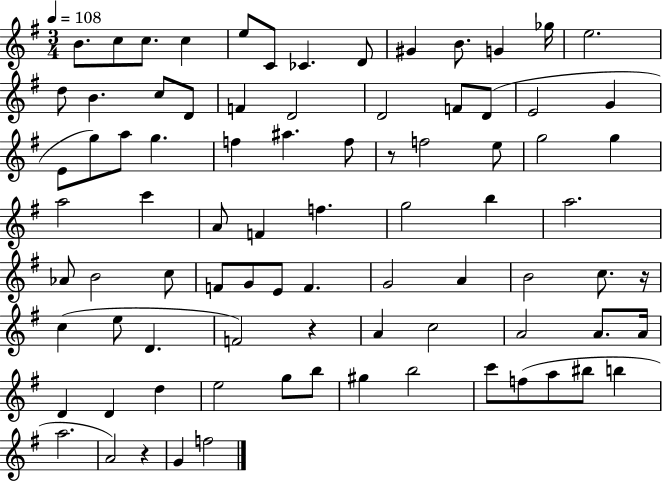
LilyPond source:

{
  \clef treble
  \numericTimeSignature
  \time 3/4
  \key g \major
  \tempo 4 = 108
  b'8. c''8 c''8. c''4 | e''8 c'8 ces'4. d'8 | gis'4 b'8. g'4 ges''16 | e''2. | \break d''8 b'4. c''8 d'8 | f'4 d'2 | d'2 f'8 d'8( | e'2 g'4 | \break e'8 g''8) a''8 g''4. | f''4 ais''4. f''8 | r8 f''2 e''8 | g''2 g''4 | \break a''2 c'''4 | a'8 f'4 f''4. | g''2 b''4 | a''2. | \break aes'8 b'2 c''8 | f'8 g'8 e'8 f'4. | g'2 a'4 | b'2 c''8. r16 | \break c''4( e''8 d'4. | f'2) r4 | a'4 c''2 | a'2 a'8. a'16 | \break d'4 d'4 d''4 | e''2 g''8 b''8 | gis''4 b''2 | c'''8 f''8( a''8 bis''8 b''4 | \break a''2. | a'2) r4 | g'4 f''2 | \bar "|."
}